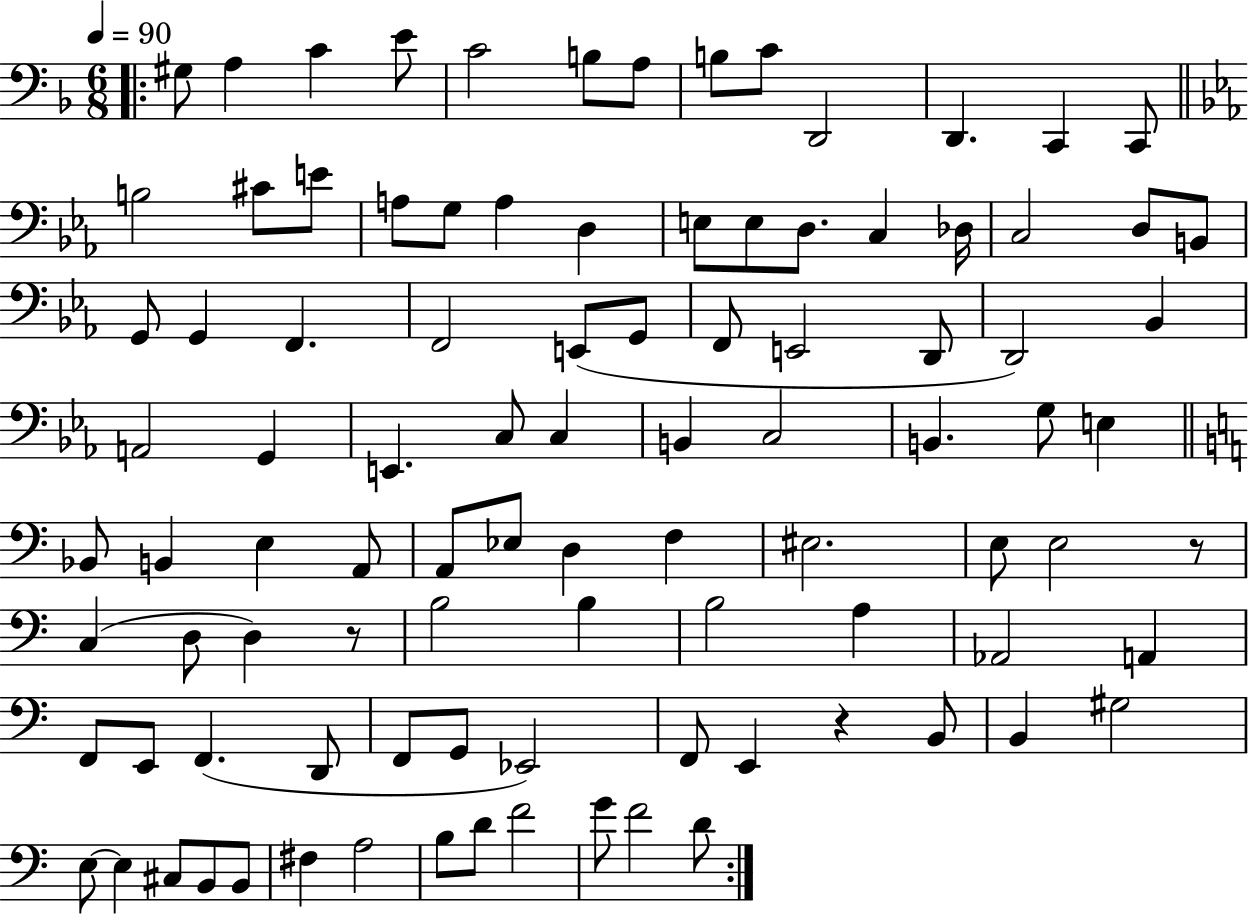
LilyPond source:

{
  \clef bass
  \numericTimeSignature
  \time 6/8
  \key f \major
  \tempo 4 = 90
  \repeat volta 2 { \bar ".|:" gis8 a4 c'4 e'8 | c'2 b8 a8 | b8 c'8 d,2 | d,4. c,4 c,8 | \break \bar "||" \break \key ees \major b2 cis'8 e'8 | a8 g8 a4 d4 | e8 e8 d8. c4 des16 | c2 d8 b,8 | \break g,8 g,4 f,4. | f,2 e,8( g,8 | f,8 e,2 d,8 | d,2) bes,4 | \break a,2 g,4 | e,4. c8 c4 | b,4 c2 | b,4. g8 e4 | \break \bar "||" \break \key c \major bes,8 b,4 e4 a,8 | a,8 ees8 d4 f4 | eis2. | e8 e2 r8 | \break c4( d8 d4) r8 | b2 b4 | b2 a4 | aes,2 a,4 | \break f,8 e,8 f,4.( d,8 | f,8 g,8 ees,2) | f,8 e,4 r4 b,8 | b,4 gis2 | \break e8~ e4 cis8 b,8 b,8 | fis4 a2 | b8 d'8 f'2 | g'8 f'2 d'8 | \break }
}